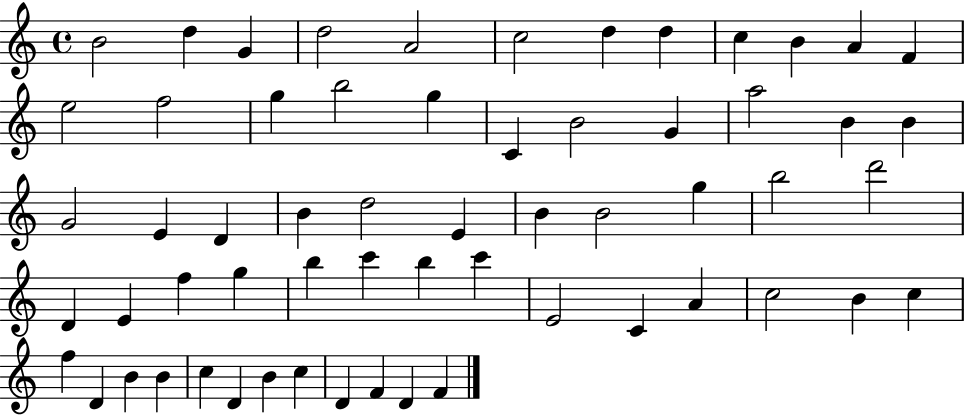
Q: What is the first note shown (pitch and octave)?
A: B4